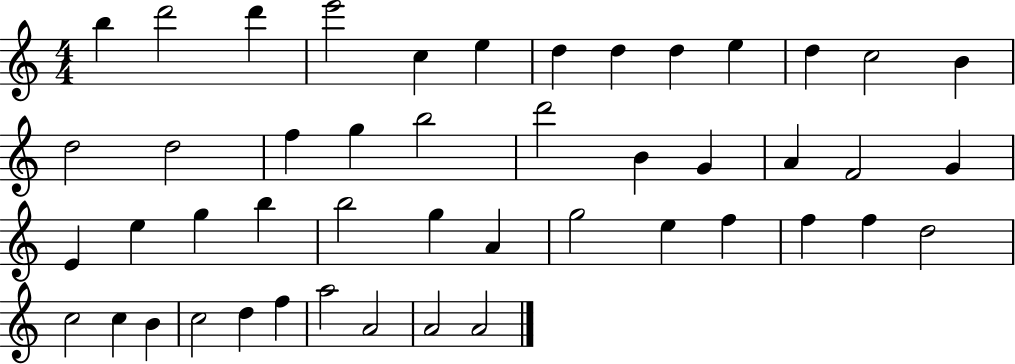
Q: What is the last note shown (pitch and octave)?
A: A4